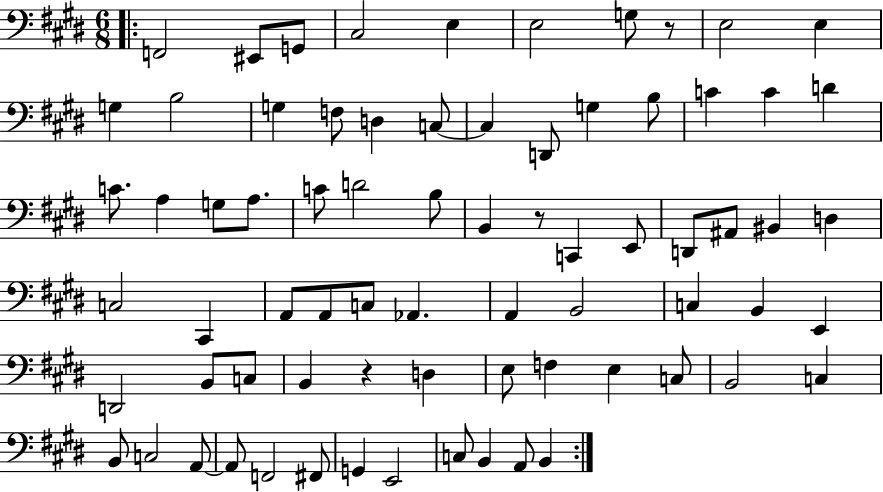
F2/h E#2/e G2/e C#3/h E3/q E3/h G3/e R/e E3/h E3/q G3/q B3/h G3/q F3/e D3/q C3/e C3/q D2/e G3/q B3/e C4/q C4/q D4/q C4/e. A3/q G3/e A3/e. C4/e D4/h B3/e B2/q R/e C2/q E2/e D2/e A#2/e B#2/q D3/q C3/h C#2/q A2/e A2/e C3/e Ab2/q. A2/q B2/h C3/q B2/q E2/q D2/h B2/e C3/e B2/q R/q D3/q E3/e F3/q E3/q C3/e B2/h C3/q B2/e C3/h A2/e A2/e F2/h F#2/e G2/q E2/h C3/e B2/q A2/e B2/q